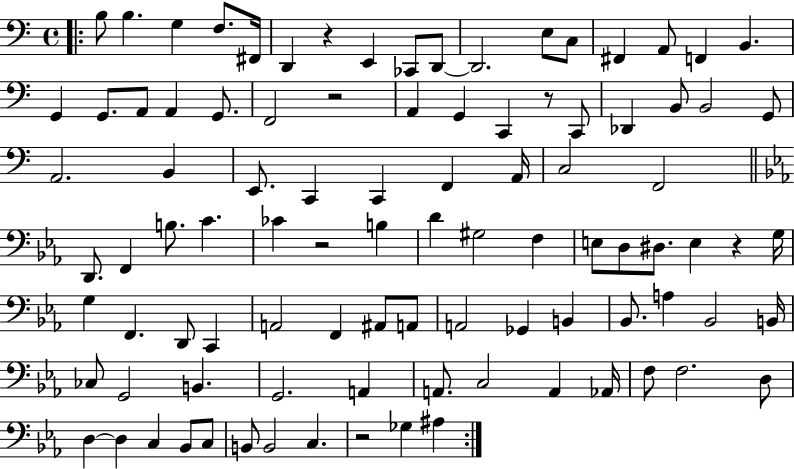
B3/e B3/q. G3/q F3/e. F#2/s D2/q R/q E2/q Cb2/e D2/e D2/h. E3/e C3/e F#2/q A2/e F2/q B2/q. G2/q G2/e. A2/e A2/q G2/e. F2/h R/h A2/q G2/q C2/q R/e C2/e Db2/q B2/e B2/h G2/e A2/h. B2/q E2/e. C2/q C2/q F2/q A2/s C3/h F2/h D2/e. F2/q B3/e. C4/q. Cb4/q R/h B3/q D4/q G#3/h F3/q E3/e D3/e D#3/e. E3/q R/q G3/s G3/q F2/q. D2/e C2/q A2/h F2/q A#2/e A2/e A2/h Gb2/q B2/q Bb2/e. A3/q Bb2/h B2/s Cb3/e G2/h B2/q. G2/h. A2/q A2/e. C3/h A2/q Ab2/s F3/e F3/h. D3/e D3/q D3/q C3/q Bb2/e C3/e B2/e B2/h C3/q. R/h Gb3/q A#3/q